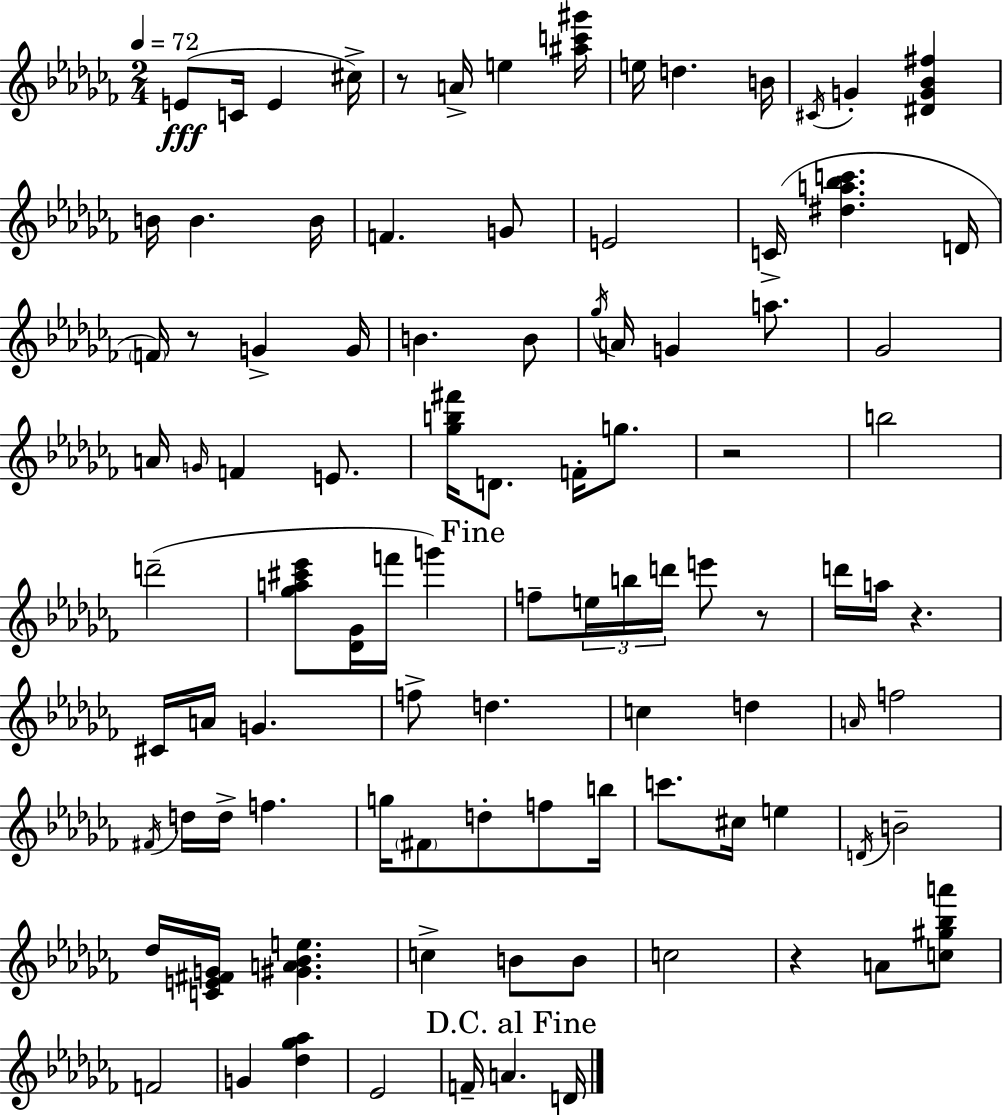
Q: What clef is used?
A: treble